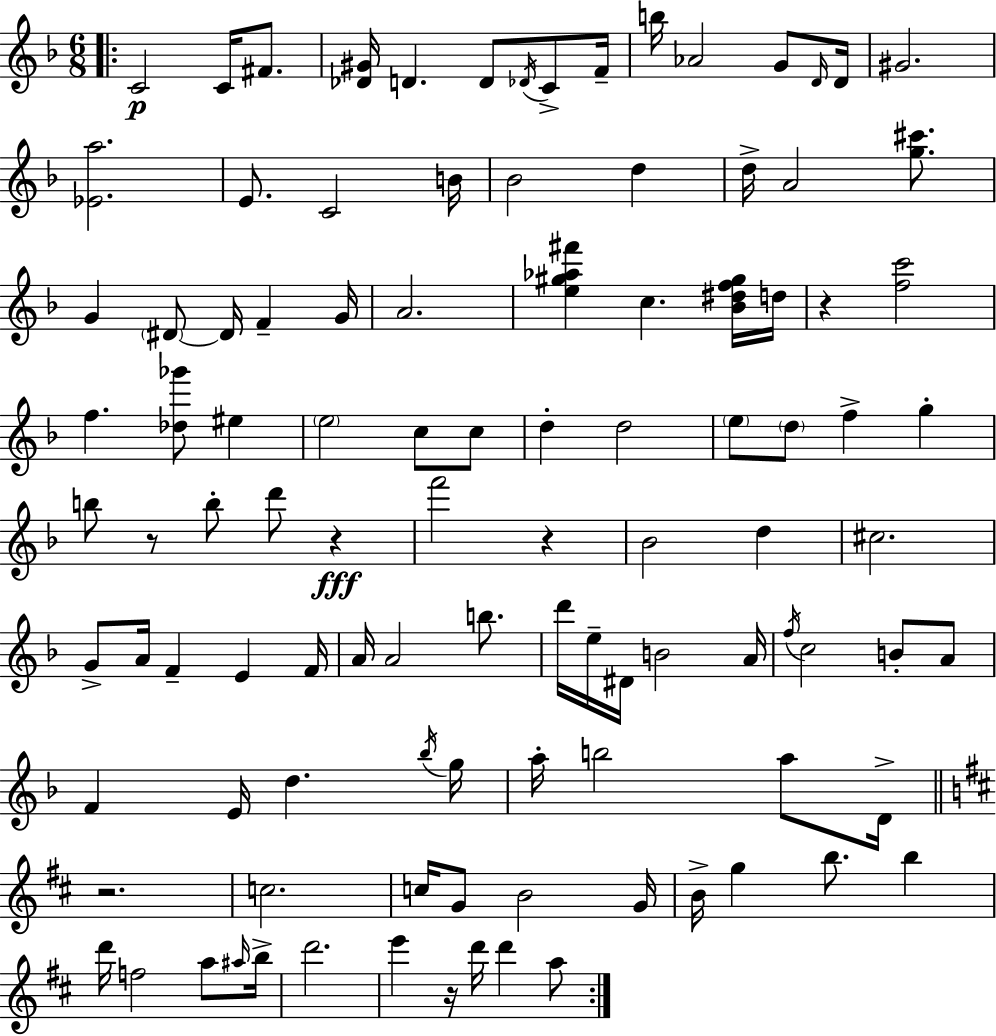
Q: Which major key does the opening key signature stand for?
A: F major